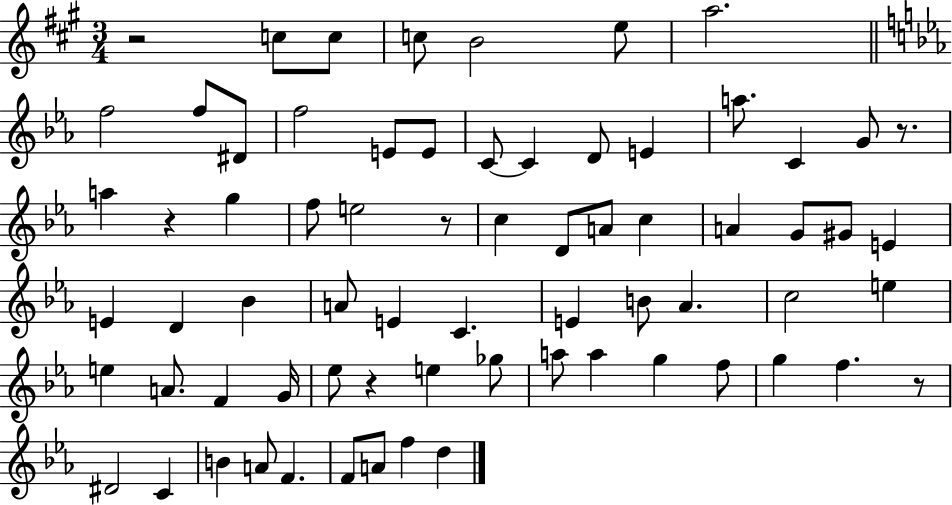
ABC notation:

X:1
T:
M:3/4
L:1/8
K:A
z4 =c =c | =c B4 e | a6 ||
K:Eb
f4 f ^D | f4 =E =E | C- C2 D =E2 | =a3/2 C2 G z3/2 |
=a2 z2 g2 | f =e4 z | c2 D =A c2 | =A2 G ^G =E2 |
=E2 D2 B2 | =A =E2 C3 | =E2 =B A3 | c4 =e2 |
=e2 =A3/2 F2 G/2 | e z2 =e2 _g | =a =a2 g2 f | g2 f3 z |
^D4 C2 | =B2 =A F3 | F =A f2 d2 |]